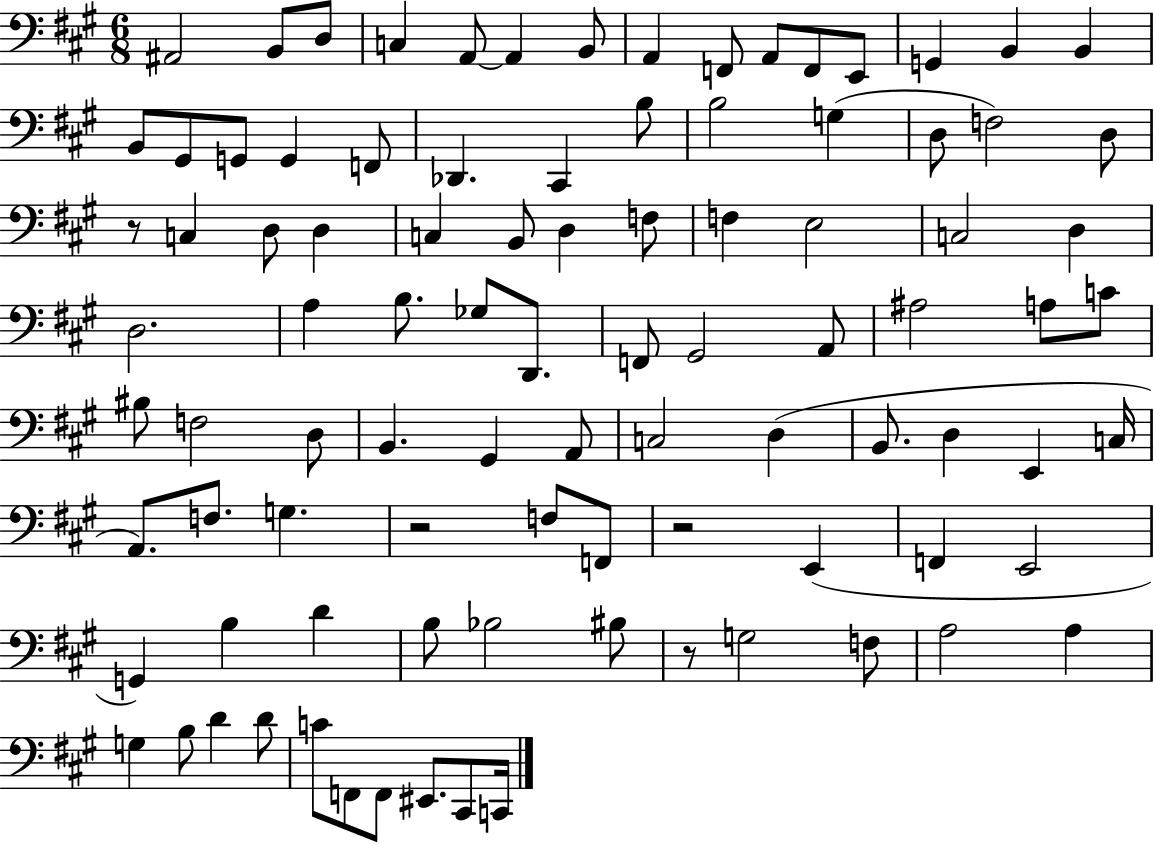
{
  \clef bass
  \numericTimeSignature
  \time 6/8
  \key a \major
  ais,2 b,8 d8 | c4 a,8~ a,4 b,8 | a,4 f,8 a,8 f,8 e,8 | g,4 b,4 b,4 | \break b,8 gis,8 g,8 g,4 f,8 | des,4. cis,4 b8 | b2 g4( | d8 f2) d8 | \break r8 c4 d8 d4 | c4 b,8 d4 f8 | f4 e2 | c2 d4 | \break d2. | a4 b8. ges8 d,8. | f,8 gis,2 a,8 | ais2 a8 c'8 | \break bis8 f2 d8 | b,4. gis,4 a,8 | c2 d4( | b,8. d4 e,4 c16 | \break a,8.) f8. g4. | r2 f8 f,8 | r2 e,4( | f,4 e,2 | \break g,4) b4 d'4 | b8 bes2 bis8 | r8 g2 f8 | a2 a4 | \break g4 b8 d'4 d'8 | c'8 f,8 f,8 eis,8. cis,8 c,16 | \bar "|."
}